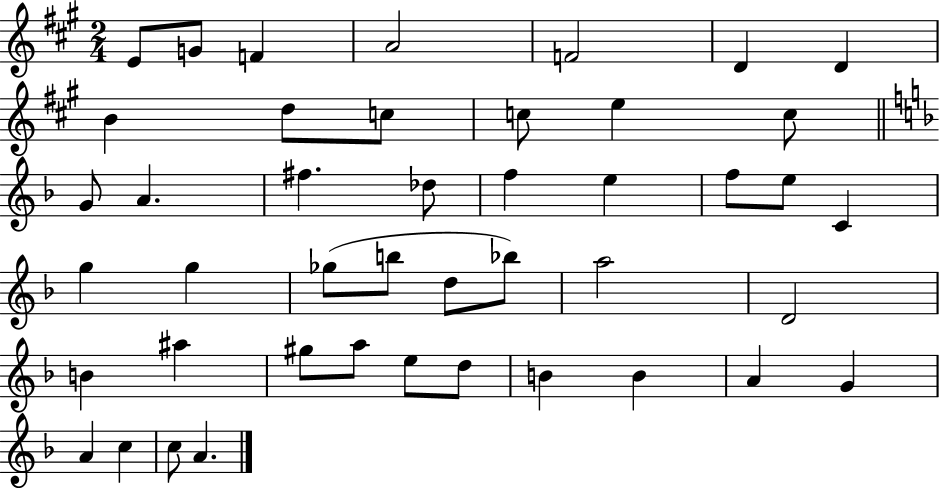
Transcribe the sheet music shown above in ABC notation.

X:1
T:
M:2/4
L:1/8
K:A
E =G =F2 | A4 | =F4 | D2 D2 |
B2 d =c | =c e2 =c ||
K:Dm
G A3 | ^f3 _d | f2 e2 | f e C2 |
g2 g2 | (_g =b d _b) | a4 | D4 |
=B2 ^a2 | ^g a e d | =B2 =B2 | A2 G2 |
A2 c2 | c A3 |]